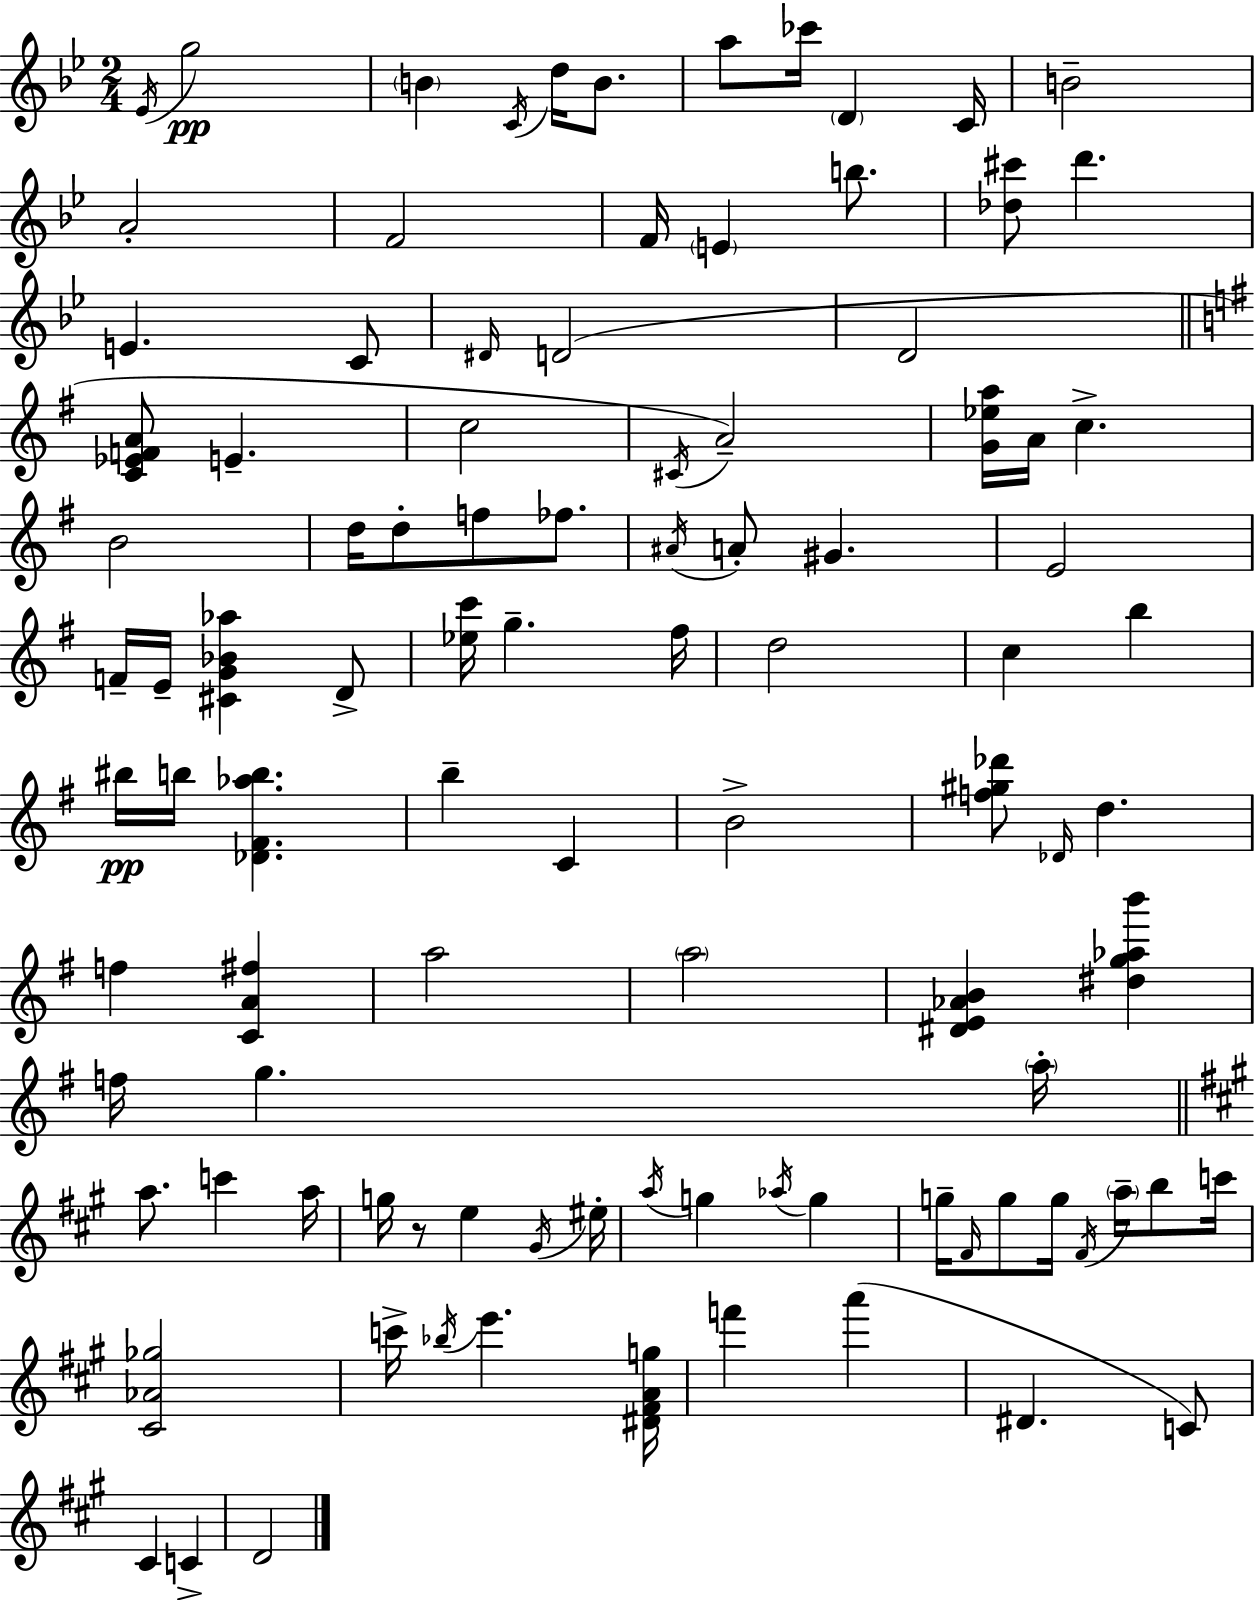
{
  \clef treble
  \numericTimeSignature
  \time 2/4
  \key bes \major
  \acciaccatura { ees'16 }\pp g''2 | \parenthesize b'4 \acciaccatura { c'16 } d''16 b'8. | a''8 ces'''16 \parenthesize d'4 c'16 | b'2-- | \break a'2-. | f'2 | f'16 \parenthesize e'4 b''8. | <des'' cis'''>8 d'''4. | \break e'4. c'8 | \grace { dis'16 } d'2( | d'2 | \bar "||" \break \key g \major <c' ees' f' a'>8 e'4.-- | c''2 | \acciaccatura { cis'16 }) a'2-- | <g' ees'' a''>16 a'16 c''4.-> | \break b'2 | d''16 d''8-. f''8 fes''8. | \acciaccatura { ais'16 } a'8-. gis'4. | e'2 | \break f'16-- e'16-- <cis' g' bes' aes''>4 d'8-> | <ees'' c'''>16 g''4.-- fis''16 | d''2 | c''4 b''4 | \break bis''16\pp b''16 <des' fis' aes'' b''>4. | b''4-- c'4 | b'2-> | <f'' gis'' des'''>8 \grace { des'16 } d''4. | \break f''4 <c' a' fis''>4 | a''2 | \parenthesize a''2 | <dis' e' aes' b'>4 <dis'' g'' aes'' b'''>4 | \break f''16 g''4. \parenthesize a''16-. | \bar "||" \break \key a \major a''8. c'''4 a''16 | g''16 r8 e''4 \acciaccatura { gis'16 } eis''16-. | \acciaccatura { a''16 } g''4 \acciaccatura { aes''16 } g''4 | g''16-- \grace { fis'16 } g''8 g''16 \acciaccatura { fis'16 } \parenthesize a''16-- b''8 c'''16 | \break <cis' aes' ges''>2 | c'''16-> \acciaccatura { bes''16 } e'''4. <dis' fis' a' g''>16 | f'''4 a'''4( | dis'4. c'8) | \break cis'4 c'4-> | d'2 | \bar "|."
}